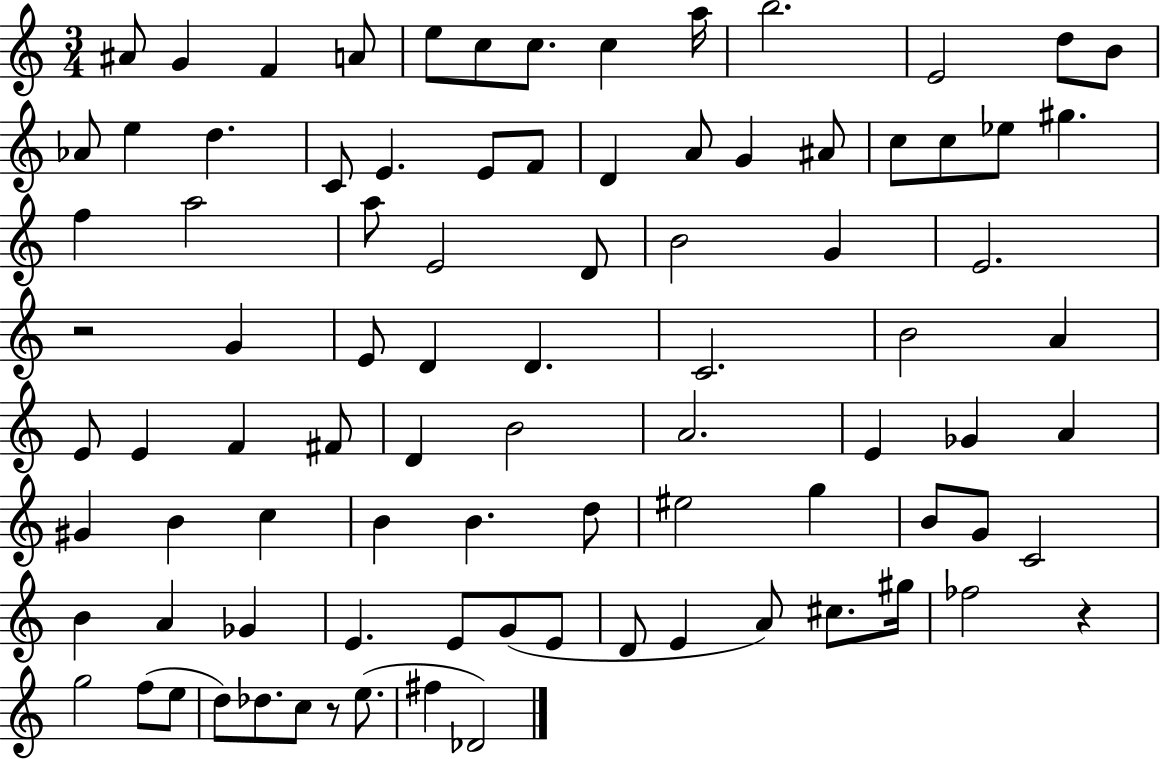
A#4/e G4/q F4/q A4/e E5/e C5/e C5/e. C5/q A5/s B5/h. E4/h D5/e B4/e Ab4/e E5/q D5/q. C4/e E4/q. E4/e F4/e D4/q A4/e G4/q A#4/e C5/e C5/e Eb5/e G#5/q. F5/q A5/h A5/e E4/h D4/e B4/h G4/q E4/h. R/h G4/q E4/e D4/q D4/q. C4/h. B4/h A4/q E4/e E4/q F4/q F#4/e D4/q B4/h A4/h. E4/q Gb4/q A4/q G#4/q B4/q C5/q B4/q B4/q. D5/e E#5/h G5/q B4/e G4/e C4/h B4/q A4/q Gb4/q E4/q. E4/e G4/e E4/e D4/e E4/q A4/e C#5/e. G#5/s Fb5/h R/q G5/h F5/e E5/e D5/e Db5/e. C5/e R/e E5/e. F#5/q Db4/h